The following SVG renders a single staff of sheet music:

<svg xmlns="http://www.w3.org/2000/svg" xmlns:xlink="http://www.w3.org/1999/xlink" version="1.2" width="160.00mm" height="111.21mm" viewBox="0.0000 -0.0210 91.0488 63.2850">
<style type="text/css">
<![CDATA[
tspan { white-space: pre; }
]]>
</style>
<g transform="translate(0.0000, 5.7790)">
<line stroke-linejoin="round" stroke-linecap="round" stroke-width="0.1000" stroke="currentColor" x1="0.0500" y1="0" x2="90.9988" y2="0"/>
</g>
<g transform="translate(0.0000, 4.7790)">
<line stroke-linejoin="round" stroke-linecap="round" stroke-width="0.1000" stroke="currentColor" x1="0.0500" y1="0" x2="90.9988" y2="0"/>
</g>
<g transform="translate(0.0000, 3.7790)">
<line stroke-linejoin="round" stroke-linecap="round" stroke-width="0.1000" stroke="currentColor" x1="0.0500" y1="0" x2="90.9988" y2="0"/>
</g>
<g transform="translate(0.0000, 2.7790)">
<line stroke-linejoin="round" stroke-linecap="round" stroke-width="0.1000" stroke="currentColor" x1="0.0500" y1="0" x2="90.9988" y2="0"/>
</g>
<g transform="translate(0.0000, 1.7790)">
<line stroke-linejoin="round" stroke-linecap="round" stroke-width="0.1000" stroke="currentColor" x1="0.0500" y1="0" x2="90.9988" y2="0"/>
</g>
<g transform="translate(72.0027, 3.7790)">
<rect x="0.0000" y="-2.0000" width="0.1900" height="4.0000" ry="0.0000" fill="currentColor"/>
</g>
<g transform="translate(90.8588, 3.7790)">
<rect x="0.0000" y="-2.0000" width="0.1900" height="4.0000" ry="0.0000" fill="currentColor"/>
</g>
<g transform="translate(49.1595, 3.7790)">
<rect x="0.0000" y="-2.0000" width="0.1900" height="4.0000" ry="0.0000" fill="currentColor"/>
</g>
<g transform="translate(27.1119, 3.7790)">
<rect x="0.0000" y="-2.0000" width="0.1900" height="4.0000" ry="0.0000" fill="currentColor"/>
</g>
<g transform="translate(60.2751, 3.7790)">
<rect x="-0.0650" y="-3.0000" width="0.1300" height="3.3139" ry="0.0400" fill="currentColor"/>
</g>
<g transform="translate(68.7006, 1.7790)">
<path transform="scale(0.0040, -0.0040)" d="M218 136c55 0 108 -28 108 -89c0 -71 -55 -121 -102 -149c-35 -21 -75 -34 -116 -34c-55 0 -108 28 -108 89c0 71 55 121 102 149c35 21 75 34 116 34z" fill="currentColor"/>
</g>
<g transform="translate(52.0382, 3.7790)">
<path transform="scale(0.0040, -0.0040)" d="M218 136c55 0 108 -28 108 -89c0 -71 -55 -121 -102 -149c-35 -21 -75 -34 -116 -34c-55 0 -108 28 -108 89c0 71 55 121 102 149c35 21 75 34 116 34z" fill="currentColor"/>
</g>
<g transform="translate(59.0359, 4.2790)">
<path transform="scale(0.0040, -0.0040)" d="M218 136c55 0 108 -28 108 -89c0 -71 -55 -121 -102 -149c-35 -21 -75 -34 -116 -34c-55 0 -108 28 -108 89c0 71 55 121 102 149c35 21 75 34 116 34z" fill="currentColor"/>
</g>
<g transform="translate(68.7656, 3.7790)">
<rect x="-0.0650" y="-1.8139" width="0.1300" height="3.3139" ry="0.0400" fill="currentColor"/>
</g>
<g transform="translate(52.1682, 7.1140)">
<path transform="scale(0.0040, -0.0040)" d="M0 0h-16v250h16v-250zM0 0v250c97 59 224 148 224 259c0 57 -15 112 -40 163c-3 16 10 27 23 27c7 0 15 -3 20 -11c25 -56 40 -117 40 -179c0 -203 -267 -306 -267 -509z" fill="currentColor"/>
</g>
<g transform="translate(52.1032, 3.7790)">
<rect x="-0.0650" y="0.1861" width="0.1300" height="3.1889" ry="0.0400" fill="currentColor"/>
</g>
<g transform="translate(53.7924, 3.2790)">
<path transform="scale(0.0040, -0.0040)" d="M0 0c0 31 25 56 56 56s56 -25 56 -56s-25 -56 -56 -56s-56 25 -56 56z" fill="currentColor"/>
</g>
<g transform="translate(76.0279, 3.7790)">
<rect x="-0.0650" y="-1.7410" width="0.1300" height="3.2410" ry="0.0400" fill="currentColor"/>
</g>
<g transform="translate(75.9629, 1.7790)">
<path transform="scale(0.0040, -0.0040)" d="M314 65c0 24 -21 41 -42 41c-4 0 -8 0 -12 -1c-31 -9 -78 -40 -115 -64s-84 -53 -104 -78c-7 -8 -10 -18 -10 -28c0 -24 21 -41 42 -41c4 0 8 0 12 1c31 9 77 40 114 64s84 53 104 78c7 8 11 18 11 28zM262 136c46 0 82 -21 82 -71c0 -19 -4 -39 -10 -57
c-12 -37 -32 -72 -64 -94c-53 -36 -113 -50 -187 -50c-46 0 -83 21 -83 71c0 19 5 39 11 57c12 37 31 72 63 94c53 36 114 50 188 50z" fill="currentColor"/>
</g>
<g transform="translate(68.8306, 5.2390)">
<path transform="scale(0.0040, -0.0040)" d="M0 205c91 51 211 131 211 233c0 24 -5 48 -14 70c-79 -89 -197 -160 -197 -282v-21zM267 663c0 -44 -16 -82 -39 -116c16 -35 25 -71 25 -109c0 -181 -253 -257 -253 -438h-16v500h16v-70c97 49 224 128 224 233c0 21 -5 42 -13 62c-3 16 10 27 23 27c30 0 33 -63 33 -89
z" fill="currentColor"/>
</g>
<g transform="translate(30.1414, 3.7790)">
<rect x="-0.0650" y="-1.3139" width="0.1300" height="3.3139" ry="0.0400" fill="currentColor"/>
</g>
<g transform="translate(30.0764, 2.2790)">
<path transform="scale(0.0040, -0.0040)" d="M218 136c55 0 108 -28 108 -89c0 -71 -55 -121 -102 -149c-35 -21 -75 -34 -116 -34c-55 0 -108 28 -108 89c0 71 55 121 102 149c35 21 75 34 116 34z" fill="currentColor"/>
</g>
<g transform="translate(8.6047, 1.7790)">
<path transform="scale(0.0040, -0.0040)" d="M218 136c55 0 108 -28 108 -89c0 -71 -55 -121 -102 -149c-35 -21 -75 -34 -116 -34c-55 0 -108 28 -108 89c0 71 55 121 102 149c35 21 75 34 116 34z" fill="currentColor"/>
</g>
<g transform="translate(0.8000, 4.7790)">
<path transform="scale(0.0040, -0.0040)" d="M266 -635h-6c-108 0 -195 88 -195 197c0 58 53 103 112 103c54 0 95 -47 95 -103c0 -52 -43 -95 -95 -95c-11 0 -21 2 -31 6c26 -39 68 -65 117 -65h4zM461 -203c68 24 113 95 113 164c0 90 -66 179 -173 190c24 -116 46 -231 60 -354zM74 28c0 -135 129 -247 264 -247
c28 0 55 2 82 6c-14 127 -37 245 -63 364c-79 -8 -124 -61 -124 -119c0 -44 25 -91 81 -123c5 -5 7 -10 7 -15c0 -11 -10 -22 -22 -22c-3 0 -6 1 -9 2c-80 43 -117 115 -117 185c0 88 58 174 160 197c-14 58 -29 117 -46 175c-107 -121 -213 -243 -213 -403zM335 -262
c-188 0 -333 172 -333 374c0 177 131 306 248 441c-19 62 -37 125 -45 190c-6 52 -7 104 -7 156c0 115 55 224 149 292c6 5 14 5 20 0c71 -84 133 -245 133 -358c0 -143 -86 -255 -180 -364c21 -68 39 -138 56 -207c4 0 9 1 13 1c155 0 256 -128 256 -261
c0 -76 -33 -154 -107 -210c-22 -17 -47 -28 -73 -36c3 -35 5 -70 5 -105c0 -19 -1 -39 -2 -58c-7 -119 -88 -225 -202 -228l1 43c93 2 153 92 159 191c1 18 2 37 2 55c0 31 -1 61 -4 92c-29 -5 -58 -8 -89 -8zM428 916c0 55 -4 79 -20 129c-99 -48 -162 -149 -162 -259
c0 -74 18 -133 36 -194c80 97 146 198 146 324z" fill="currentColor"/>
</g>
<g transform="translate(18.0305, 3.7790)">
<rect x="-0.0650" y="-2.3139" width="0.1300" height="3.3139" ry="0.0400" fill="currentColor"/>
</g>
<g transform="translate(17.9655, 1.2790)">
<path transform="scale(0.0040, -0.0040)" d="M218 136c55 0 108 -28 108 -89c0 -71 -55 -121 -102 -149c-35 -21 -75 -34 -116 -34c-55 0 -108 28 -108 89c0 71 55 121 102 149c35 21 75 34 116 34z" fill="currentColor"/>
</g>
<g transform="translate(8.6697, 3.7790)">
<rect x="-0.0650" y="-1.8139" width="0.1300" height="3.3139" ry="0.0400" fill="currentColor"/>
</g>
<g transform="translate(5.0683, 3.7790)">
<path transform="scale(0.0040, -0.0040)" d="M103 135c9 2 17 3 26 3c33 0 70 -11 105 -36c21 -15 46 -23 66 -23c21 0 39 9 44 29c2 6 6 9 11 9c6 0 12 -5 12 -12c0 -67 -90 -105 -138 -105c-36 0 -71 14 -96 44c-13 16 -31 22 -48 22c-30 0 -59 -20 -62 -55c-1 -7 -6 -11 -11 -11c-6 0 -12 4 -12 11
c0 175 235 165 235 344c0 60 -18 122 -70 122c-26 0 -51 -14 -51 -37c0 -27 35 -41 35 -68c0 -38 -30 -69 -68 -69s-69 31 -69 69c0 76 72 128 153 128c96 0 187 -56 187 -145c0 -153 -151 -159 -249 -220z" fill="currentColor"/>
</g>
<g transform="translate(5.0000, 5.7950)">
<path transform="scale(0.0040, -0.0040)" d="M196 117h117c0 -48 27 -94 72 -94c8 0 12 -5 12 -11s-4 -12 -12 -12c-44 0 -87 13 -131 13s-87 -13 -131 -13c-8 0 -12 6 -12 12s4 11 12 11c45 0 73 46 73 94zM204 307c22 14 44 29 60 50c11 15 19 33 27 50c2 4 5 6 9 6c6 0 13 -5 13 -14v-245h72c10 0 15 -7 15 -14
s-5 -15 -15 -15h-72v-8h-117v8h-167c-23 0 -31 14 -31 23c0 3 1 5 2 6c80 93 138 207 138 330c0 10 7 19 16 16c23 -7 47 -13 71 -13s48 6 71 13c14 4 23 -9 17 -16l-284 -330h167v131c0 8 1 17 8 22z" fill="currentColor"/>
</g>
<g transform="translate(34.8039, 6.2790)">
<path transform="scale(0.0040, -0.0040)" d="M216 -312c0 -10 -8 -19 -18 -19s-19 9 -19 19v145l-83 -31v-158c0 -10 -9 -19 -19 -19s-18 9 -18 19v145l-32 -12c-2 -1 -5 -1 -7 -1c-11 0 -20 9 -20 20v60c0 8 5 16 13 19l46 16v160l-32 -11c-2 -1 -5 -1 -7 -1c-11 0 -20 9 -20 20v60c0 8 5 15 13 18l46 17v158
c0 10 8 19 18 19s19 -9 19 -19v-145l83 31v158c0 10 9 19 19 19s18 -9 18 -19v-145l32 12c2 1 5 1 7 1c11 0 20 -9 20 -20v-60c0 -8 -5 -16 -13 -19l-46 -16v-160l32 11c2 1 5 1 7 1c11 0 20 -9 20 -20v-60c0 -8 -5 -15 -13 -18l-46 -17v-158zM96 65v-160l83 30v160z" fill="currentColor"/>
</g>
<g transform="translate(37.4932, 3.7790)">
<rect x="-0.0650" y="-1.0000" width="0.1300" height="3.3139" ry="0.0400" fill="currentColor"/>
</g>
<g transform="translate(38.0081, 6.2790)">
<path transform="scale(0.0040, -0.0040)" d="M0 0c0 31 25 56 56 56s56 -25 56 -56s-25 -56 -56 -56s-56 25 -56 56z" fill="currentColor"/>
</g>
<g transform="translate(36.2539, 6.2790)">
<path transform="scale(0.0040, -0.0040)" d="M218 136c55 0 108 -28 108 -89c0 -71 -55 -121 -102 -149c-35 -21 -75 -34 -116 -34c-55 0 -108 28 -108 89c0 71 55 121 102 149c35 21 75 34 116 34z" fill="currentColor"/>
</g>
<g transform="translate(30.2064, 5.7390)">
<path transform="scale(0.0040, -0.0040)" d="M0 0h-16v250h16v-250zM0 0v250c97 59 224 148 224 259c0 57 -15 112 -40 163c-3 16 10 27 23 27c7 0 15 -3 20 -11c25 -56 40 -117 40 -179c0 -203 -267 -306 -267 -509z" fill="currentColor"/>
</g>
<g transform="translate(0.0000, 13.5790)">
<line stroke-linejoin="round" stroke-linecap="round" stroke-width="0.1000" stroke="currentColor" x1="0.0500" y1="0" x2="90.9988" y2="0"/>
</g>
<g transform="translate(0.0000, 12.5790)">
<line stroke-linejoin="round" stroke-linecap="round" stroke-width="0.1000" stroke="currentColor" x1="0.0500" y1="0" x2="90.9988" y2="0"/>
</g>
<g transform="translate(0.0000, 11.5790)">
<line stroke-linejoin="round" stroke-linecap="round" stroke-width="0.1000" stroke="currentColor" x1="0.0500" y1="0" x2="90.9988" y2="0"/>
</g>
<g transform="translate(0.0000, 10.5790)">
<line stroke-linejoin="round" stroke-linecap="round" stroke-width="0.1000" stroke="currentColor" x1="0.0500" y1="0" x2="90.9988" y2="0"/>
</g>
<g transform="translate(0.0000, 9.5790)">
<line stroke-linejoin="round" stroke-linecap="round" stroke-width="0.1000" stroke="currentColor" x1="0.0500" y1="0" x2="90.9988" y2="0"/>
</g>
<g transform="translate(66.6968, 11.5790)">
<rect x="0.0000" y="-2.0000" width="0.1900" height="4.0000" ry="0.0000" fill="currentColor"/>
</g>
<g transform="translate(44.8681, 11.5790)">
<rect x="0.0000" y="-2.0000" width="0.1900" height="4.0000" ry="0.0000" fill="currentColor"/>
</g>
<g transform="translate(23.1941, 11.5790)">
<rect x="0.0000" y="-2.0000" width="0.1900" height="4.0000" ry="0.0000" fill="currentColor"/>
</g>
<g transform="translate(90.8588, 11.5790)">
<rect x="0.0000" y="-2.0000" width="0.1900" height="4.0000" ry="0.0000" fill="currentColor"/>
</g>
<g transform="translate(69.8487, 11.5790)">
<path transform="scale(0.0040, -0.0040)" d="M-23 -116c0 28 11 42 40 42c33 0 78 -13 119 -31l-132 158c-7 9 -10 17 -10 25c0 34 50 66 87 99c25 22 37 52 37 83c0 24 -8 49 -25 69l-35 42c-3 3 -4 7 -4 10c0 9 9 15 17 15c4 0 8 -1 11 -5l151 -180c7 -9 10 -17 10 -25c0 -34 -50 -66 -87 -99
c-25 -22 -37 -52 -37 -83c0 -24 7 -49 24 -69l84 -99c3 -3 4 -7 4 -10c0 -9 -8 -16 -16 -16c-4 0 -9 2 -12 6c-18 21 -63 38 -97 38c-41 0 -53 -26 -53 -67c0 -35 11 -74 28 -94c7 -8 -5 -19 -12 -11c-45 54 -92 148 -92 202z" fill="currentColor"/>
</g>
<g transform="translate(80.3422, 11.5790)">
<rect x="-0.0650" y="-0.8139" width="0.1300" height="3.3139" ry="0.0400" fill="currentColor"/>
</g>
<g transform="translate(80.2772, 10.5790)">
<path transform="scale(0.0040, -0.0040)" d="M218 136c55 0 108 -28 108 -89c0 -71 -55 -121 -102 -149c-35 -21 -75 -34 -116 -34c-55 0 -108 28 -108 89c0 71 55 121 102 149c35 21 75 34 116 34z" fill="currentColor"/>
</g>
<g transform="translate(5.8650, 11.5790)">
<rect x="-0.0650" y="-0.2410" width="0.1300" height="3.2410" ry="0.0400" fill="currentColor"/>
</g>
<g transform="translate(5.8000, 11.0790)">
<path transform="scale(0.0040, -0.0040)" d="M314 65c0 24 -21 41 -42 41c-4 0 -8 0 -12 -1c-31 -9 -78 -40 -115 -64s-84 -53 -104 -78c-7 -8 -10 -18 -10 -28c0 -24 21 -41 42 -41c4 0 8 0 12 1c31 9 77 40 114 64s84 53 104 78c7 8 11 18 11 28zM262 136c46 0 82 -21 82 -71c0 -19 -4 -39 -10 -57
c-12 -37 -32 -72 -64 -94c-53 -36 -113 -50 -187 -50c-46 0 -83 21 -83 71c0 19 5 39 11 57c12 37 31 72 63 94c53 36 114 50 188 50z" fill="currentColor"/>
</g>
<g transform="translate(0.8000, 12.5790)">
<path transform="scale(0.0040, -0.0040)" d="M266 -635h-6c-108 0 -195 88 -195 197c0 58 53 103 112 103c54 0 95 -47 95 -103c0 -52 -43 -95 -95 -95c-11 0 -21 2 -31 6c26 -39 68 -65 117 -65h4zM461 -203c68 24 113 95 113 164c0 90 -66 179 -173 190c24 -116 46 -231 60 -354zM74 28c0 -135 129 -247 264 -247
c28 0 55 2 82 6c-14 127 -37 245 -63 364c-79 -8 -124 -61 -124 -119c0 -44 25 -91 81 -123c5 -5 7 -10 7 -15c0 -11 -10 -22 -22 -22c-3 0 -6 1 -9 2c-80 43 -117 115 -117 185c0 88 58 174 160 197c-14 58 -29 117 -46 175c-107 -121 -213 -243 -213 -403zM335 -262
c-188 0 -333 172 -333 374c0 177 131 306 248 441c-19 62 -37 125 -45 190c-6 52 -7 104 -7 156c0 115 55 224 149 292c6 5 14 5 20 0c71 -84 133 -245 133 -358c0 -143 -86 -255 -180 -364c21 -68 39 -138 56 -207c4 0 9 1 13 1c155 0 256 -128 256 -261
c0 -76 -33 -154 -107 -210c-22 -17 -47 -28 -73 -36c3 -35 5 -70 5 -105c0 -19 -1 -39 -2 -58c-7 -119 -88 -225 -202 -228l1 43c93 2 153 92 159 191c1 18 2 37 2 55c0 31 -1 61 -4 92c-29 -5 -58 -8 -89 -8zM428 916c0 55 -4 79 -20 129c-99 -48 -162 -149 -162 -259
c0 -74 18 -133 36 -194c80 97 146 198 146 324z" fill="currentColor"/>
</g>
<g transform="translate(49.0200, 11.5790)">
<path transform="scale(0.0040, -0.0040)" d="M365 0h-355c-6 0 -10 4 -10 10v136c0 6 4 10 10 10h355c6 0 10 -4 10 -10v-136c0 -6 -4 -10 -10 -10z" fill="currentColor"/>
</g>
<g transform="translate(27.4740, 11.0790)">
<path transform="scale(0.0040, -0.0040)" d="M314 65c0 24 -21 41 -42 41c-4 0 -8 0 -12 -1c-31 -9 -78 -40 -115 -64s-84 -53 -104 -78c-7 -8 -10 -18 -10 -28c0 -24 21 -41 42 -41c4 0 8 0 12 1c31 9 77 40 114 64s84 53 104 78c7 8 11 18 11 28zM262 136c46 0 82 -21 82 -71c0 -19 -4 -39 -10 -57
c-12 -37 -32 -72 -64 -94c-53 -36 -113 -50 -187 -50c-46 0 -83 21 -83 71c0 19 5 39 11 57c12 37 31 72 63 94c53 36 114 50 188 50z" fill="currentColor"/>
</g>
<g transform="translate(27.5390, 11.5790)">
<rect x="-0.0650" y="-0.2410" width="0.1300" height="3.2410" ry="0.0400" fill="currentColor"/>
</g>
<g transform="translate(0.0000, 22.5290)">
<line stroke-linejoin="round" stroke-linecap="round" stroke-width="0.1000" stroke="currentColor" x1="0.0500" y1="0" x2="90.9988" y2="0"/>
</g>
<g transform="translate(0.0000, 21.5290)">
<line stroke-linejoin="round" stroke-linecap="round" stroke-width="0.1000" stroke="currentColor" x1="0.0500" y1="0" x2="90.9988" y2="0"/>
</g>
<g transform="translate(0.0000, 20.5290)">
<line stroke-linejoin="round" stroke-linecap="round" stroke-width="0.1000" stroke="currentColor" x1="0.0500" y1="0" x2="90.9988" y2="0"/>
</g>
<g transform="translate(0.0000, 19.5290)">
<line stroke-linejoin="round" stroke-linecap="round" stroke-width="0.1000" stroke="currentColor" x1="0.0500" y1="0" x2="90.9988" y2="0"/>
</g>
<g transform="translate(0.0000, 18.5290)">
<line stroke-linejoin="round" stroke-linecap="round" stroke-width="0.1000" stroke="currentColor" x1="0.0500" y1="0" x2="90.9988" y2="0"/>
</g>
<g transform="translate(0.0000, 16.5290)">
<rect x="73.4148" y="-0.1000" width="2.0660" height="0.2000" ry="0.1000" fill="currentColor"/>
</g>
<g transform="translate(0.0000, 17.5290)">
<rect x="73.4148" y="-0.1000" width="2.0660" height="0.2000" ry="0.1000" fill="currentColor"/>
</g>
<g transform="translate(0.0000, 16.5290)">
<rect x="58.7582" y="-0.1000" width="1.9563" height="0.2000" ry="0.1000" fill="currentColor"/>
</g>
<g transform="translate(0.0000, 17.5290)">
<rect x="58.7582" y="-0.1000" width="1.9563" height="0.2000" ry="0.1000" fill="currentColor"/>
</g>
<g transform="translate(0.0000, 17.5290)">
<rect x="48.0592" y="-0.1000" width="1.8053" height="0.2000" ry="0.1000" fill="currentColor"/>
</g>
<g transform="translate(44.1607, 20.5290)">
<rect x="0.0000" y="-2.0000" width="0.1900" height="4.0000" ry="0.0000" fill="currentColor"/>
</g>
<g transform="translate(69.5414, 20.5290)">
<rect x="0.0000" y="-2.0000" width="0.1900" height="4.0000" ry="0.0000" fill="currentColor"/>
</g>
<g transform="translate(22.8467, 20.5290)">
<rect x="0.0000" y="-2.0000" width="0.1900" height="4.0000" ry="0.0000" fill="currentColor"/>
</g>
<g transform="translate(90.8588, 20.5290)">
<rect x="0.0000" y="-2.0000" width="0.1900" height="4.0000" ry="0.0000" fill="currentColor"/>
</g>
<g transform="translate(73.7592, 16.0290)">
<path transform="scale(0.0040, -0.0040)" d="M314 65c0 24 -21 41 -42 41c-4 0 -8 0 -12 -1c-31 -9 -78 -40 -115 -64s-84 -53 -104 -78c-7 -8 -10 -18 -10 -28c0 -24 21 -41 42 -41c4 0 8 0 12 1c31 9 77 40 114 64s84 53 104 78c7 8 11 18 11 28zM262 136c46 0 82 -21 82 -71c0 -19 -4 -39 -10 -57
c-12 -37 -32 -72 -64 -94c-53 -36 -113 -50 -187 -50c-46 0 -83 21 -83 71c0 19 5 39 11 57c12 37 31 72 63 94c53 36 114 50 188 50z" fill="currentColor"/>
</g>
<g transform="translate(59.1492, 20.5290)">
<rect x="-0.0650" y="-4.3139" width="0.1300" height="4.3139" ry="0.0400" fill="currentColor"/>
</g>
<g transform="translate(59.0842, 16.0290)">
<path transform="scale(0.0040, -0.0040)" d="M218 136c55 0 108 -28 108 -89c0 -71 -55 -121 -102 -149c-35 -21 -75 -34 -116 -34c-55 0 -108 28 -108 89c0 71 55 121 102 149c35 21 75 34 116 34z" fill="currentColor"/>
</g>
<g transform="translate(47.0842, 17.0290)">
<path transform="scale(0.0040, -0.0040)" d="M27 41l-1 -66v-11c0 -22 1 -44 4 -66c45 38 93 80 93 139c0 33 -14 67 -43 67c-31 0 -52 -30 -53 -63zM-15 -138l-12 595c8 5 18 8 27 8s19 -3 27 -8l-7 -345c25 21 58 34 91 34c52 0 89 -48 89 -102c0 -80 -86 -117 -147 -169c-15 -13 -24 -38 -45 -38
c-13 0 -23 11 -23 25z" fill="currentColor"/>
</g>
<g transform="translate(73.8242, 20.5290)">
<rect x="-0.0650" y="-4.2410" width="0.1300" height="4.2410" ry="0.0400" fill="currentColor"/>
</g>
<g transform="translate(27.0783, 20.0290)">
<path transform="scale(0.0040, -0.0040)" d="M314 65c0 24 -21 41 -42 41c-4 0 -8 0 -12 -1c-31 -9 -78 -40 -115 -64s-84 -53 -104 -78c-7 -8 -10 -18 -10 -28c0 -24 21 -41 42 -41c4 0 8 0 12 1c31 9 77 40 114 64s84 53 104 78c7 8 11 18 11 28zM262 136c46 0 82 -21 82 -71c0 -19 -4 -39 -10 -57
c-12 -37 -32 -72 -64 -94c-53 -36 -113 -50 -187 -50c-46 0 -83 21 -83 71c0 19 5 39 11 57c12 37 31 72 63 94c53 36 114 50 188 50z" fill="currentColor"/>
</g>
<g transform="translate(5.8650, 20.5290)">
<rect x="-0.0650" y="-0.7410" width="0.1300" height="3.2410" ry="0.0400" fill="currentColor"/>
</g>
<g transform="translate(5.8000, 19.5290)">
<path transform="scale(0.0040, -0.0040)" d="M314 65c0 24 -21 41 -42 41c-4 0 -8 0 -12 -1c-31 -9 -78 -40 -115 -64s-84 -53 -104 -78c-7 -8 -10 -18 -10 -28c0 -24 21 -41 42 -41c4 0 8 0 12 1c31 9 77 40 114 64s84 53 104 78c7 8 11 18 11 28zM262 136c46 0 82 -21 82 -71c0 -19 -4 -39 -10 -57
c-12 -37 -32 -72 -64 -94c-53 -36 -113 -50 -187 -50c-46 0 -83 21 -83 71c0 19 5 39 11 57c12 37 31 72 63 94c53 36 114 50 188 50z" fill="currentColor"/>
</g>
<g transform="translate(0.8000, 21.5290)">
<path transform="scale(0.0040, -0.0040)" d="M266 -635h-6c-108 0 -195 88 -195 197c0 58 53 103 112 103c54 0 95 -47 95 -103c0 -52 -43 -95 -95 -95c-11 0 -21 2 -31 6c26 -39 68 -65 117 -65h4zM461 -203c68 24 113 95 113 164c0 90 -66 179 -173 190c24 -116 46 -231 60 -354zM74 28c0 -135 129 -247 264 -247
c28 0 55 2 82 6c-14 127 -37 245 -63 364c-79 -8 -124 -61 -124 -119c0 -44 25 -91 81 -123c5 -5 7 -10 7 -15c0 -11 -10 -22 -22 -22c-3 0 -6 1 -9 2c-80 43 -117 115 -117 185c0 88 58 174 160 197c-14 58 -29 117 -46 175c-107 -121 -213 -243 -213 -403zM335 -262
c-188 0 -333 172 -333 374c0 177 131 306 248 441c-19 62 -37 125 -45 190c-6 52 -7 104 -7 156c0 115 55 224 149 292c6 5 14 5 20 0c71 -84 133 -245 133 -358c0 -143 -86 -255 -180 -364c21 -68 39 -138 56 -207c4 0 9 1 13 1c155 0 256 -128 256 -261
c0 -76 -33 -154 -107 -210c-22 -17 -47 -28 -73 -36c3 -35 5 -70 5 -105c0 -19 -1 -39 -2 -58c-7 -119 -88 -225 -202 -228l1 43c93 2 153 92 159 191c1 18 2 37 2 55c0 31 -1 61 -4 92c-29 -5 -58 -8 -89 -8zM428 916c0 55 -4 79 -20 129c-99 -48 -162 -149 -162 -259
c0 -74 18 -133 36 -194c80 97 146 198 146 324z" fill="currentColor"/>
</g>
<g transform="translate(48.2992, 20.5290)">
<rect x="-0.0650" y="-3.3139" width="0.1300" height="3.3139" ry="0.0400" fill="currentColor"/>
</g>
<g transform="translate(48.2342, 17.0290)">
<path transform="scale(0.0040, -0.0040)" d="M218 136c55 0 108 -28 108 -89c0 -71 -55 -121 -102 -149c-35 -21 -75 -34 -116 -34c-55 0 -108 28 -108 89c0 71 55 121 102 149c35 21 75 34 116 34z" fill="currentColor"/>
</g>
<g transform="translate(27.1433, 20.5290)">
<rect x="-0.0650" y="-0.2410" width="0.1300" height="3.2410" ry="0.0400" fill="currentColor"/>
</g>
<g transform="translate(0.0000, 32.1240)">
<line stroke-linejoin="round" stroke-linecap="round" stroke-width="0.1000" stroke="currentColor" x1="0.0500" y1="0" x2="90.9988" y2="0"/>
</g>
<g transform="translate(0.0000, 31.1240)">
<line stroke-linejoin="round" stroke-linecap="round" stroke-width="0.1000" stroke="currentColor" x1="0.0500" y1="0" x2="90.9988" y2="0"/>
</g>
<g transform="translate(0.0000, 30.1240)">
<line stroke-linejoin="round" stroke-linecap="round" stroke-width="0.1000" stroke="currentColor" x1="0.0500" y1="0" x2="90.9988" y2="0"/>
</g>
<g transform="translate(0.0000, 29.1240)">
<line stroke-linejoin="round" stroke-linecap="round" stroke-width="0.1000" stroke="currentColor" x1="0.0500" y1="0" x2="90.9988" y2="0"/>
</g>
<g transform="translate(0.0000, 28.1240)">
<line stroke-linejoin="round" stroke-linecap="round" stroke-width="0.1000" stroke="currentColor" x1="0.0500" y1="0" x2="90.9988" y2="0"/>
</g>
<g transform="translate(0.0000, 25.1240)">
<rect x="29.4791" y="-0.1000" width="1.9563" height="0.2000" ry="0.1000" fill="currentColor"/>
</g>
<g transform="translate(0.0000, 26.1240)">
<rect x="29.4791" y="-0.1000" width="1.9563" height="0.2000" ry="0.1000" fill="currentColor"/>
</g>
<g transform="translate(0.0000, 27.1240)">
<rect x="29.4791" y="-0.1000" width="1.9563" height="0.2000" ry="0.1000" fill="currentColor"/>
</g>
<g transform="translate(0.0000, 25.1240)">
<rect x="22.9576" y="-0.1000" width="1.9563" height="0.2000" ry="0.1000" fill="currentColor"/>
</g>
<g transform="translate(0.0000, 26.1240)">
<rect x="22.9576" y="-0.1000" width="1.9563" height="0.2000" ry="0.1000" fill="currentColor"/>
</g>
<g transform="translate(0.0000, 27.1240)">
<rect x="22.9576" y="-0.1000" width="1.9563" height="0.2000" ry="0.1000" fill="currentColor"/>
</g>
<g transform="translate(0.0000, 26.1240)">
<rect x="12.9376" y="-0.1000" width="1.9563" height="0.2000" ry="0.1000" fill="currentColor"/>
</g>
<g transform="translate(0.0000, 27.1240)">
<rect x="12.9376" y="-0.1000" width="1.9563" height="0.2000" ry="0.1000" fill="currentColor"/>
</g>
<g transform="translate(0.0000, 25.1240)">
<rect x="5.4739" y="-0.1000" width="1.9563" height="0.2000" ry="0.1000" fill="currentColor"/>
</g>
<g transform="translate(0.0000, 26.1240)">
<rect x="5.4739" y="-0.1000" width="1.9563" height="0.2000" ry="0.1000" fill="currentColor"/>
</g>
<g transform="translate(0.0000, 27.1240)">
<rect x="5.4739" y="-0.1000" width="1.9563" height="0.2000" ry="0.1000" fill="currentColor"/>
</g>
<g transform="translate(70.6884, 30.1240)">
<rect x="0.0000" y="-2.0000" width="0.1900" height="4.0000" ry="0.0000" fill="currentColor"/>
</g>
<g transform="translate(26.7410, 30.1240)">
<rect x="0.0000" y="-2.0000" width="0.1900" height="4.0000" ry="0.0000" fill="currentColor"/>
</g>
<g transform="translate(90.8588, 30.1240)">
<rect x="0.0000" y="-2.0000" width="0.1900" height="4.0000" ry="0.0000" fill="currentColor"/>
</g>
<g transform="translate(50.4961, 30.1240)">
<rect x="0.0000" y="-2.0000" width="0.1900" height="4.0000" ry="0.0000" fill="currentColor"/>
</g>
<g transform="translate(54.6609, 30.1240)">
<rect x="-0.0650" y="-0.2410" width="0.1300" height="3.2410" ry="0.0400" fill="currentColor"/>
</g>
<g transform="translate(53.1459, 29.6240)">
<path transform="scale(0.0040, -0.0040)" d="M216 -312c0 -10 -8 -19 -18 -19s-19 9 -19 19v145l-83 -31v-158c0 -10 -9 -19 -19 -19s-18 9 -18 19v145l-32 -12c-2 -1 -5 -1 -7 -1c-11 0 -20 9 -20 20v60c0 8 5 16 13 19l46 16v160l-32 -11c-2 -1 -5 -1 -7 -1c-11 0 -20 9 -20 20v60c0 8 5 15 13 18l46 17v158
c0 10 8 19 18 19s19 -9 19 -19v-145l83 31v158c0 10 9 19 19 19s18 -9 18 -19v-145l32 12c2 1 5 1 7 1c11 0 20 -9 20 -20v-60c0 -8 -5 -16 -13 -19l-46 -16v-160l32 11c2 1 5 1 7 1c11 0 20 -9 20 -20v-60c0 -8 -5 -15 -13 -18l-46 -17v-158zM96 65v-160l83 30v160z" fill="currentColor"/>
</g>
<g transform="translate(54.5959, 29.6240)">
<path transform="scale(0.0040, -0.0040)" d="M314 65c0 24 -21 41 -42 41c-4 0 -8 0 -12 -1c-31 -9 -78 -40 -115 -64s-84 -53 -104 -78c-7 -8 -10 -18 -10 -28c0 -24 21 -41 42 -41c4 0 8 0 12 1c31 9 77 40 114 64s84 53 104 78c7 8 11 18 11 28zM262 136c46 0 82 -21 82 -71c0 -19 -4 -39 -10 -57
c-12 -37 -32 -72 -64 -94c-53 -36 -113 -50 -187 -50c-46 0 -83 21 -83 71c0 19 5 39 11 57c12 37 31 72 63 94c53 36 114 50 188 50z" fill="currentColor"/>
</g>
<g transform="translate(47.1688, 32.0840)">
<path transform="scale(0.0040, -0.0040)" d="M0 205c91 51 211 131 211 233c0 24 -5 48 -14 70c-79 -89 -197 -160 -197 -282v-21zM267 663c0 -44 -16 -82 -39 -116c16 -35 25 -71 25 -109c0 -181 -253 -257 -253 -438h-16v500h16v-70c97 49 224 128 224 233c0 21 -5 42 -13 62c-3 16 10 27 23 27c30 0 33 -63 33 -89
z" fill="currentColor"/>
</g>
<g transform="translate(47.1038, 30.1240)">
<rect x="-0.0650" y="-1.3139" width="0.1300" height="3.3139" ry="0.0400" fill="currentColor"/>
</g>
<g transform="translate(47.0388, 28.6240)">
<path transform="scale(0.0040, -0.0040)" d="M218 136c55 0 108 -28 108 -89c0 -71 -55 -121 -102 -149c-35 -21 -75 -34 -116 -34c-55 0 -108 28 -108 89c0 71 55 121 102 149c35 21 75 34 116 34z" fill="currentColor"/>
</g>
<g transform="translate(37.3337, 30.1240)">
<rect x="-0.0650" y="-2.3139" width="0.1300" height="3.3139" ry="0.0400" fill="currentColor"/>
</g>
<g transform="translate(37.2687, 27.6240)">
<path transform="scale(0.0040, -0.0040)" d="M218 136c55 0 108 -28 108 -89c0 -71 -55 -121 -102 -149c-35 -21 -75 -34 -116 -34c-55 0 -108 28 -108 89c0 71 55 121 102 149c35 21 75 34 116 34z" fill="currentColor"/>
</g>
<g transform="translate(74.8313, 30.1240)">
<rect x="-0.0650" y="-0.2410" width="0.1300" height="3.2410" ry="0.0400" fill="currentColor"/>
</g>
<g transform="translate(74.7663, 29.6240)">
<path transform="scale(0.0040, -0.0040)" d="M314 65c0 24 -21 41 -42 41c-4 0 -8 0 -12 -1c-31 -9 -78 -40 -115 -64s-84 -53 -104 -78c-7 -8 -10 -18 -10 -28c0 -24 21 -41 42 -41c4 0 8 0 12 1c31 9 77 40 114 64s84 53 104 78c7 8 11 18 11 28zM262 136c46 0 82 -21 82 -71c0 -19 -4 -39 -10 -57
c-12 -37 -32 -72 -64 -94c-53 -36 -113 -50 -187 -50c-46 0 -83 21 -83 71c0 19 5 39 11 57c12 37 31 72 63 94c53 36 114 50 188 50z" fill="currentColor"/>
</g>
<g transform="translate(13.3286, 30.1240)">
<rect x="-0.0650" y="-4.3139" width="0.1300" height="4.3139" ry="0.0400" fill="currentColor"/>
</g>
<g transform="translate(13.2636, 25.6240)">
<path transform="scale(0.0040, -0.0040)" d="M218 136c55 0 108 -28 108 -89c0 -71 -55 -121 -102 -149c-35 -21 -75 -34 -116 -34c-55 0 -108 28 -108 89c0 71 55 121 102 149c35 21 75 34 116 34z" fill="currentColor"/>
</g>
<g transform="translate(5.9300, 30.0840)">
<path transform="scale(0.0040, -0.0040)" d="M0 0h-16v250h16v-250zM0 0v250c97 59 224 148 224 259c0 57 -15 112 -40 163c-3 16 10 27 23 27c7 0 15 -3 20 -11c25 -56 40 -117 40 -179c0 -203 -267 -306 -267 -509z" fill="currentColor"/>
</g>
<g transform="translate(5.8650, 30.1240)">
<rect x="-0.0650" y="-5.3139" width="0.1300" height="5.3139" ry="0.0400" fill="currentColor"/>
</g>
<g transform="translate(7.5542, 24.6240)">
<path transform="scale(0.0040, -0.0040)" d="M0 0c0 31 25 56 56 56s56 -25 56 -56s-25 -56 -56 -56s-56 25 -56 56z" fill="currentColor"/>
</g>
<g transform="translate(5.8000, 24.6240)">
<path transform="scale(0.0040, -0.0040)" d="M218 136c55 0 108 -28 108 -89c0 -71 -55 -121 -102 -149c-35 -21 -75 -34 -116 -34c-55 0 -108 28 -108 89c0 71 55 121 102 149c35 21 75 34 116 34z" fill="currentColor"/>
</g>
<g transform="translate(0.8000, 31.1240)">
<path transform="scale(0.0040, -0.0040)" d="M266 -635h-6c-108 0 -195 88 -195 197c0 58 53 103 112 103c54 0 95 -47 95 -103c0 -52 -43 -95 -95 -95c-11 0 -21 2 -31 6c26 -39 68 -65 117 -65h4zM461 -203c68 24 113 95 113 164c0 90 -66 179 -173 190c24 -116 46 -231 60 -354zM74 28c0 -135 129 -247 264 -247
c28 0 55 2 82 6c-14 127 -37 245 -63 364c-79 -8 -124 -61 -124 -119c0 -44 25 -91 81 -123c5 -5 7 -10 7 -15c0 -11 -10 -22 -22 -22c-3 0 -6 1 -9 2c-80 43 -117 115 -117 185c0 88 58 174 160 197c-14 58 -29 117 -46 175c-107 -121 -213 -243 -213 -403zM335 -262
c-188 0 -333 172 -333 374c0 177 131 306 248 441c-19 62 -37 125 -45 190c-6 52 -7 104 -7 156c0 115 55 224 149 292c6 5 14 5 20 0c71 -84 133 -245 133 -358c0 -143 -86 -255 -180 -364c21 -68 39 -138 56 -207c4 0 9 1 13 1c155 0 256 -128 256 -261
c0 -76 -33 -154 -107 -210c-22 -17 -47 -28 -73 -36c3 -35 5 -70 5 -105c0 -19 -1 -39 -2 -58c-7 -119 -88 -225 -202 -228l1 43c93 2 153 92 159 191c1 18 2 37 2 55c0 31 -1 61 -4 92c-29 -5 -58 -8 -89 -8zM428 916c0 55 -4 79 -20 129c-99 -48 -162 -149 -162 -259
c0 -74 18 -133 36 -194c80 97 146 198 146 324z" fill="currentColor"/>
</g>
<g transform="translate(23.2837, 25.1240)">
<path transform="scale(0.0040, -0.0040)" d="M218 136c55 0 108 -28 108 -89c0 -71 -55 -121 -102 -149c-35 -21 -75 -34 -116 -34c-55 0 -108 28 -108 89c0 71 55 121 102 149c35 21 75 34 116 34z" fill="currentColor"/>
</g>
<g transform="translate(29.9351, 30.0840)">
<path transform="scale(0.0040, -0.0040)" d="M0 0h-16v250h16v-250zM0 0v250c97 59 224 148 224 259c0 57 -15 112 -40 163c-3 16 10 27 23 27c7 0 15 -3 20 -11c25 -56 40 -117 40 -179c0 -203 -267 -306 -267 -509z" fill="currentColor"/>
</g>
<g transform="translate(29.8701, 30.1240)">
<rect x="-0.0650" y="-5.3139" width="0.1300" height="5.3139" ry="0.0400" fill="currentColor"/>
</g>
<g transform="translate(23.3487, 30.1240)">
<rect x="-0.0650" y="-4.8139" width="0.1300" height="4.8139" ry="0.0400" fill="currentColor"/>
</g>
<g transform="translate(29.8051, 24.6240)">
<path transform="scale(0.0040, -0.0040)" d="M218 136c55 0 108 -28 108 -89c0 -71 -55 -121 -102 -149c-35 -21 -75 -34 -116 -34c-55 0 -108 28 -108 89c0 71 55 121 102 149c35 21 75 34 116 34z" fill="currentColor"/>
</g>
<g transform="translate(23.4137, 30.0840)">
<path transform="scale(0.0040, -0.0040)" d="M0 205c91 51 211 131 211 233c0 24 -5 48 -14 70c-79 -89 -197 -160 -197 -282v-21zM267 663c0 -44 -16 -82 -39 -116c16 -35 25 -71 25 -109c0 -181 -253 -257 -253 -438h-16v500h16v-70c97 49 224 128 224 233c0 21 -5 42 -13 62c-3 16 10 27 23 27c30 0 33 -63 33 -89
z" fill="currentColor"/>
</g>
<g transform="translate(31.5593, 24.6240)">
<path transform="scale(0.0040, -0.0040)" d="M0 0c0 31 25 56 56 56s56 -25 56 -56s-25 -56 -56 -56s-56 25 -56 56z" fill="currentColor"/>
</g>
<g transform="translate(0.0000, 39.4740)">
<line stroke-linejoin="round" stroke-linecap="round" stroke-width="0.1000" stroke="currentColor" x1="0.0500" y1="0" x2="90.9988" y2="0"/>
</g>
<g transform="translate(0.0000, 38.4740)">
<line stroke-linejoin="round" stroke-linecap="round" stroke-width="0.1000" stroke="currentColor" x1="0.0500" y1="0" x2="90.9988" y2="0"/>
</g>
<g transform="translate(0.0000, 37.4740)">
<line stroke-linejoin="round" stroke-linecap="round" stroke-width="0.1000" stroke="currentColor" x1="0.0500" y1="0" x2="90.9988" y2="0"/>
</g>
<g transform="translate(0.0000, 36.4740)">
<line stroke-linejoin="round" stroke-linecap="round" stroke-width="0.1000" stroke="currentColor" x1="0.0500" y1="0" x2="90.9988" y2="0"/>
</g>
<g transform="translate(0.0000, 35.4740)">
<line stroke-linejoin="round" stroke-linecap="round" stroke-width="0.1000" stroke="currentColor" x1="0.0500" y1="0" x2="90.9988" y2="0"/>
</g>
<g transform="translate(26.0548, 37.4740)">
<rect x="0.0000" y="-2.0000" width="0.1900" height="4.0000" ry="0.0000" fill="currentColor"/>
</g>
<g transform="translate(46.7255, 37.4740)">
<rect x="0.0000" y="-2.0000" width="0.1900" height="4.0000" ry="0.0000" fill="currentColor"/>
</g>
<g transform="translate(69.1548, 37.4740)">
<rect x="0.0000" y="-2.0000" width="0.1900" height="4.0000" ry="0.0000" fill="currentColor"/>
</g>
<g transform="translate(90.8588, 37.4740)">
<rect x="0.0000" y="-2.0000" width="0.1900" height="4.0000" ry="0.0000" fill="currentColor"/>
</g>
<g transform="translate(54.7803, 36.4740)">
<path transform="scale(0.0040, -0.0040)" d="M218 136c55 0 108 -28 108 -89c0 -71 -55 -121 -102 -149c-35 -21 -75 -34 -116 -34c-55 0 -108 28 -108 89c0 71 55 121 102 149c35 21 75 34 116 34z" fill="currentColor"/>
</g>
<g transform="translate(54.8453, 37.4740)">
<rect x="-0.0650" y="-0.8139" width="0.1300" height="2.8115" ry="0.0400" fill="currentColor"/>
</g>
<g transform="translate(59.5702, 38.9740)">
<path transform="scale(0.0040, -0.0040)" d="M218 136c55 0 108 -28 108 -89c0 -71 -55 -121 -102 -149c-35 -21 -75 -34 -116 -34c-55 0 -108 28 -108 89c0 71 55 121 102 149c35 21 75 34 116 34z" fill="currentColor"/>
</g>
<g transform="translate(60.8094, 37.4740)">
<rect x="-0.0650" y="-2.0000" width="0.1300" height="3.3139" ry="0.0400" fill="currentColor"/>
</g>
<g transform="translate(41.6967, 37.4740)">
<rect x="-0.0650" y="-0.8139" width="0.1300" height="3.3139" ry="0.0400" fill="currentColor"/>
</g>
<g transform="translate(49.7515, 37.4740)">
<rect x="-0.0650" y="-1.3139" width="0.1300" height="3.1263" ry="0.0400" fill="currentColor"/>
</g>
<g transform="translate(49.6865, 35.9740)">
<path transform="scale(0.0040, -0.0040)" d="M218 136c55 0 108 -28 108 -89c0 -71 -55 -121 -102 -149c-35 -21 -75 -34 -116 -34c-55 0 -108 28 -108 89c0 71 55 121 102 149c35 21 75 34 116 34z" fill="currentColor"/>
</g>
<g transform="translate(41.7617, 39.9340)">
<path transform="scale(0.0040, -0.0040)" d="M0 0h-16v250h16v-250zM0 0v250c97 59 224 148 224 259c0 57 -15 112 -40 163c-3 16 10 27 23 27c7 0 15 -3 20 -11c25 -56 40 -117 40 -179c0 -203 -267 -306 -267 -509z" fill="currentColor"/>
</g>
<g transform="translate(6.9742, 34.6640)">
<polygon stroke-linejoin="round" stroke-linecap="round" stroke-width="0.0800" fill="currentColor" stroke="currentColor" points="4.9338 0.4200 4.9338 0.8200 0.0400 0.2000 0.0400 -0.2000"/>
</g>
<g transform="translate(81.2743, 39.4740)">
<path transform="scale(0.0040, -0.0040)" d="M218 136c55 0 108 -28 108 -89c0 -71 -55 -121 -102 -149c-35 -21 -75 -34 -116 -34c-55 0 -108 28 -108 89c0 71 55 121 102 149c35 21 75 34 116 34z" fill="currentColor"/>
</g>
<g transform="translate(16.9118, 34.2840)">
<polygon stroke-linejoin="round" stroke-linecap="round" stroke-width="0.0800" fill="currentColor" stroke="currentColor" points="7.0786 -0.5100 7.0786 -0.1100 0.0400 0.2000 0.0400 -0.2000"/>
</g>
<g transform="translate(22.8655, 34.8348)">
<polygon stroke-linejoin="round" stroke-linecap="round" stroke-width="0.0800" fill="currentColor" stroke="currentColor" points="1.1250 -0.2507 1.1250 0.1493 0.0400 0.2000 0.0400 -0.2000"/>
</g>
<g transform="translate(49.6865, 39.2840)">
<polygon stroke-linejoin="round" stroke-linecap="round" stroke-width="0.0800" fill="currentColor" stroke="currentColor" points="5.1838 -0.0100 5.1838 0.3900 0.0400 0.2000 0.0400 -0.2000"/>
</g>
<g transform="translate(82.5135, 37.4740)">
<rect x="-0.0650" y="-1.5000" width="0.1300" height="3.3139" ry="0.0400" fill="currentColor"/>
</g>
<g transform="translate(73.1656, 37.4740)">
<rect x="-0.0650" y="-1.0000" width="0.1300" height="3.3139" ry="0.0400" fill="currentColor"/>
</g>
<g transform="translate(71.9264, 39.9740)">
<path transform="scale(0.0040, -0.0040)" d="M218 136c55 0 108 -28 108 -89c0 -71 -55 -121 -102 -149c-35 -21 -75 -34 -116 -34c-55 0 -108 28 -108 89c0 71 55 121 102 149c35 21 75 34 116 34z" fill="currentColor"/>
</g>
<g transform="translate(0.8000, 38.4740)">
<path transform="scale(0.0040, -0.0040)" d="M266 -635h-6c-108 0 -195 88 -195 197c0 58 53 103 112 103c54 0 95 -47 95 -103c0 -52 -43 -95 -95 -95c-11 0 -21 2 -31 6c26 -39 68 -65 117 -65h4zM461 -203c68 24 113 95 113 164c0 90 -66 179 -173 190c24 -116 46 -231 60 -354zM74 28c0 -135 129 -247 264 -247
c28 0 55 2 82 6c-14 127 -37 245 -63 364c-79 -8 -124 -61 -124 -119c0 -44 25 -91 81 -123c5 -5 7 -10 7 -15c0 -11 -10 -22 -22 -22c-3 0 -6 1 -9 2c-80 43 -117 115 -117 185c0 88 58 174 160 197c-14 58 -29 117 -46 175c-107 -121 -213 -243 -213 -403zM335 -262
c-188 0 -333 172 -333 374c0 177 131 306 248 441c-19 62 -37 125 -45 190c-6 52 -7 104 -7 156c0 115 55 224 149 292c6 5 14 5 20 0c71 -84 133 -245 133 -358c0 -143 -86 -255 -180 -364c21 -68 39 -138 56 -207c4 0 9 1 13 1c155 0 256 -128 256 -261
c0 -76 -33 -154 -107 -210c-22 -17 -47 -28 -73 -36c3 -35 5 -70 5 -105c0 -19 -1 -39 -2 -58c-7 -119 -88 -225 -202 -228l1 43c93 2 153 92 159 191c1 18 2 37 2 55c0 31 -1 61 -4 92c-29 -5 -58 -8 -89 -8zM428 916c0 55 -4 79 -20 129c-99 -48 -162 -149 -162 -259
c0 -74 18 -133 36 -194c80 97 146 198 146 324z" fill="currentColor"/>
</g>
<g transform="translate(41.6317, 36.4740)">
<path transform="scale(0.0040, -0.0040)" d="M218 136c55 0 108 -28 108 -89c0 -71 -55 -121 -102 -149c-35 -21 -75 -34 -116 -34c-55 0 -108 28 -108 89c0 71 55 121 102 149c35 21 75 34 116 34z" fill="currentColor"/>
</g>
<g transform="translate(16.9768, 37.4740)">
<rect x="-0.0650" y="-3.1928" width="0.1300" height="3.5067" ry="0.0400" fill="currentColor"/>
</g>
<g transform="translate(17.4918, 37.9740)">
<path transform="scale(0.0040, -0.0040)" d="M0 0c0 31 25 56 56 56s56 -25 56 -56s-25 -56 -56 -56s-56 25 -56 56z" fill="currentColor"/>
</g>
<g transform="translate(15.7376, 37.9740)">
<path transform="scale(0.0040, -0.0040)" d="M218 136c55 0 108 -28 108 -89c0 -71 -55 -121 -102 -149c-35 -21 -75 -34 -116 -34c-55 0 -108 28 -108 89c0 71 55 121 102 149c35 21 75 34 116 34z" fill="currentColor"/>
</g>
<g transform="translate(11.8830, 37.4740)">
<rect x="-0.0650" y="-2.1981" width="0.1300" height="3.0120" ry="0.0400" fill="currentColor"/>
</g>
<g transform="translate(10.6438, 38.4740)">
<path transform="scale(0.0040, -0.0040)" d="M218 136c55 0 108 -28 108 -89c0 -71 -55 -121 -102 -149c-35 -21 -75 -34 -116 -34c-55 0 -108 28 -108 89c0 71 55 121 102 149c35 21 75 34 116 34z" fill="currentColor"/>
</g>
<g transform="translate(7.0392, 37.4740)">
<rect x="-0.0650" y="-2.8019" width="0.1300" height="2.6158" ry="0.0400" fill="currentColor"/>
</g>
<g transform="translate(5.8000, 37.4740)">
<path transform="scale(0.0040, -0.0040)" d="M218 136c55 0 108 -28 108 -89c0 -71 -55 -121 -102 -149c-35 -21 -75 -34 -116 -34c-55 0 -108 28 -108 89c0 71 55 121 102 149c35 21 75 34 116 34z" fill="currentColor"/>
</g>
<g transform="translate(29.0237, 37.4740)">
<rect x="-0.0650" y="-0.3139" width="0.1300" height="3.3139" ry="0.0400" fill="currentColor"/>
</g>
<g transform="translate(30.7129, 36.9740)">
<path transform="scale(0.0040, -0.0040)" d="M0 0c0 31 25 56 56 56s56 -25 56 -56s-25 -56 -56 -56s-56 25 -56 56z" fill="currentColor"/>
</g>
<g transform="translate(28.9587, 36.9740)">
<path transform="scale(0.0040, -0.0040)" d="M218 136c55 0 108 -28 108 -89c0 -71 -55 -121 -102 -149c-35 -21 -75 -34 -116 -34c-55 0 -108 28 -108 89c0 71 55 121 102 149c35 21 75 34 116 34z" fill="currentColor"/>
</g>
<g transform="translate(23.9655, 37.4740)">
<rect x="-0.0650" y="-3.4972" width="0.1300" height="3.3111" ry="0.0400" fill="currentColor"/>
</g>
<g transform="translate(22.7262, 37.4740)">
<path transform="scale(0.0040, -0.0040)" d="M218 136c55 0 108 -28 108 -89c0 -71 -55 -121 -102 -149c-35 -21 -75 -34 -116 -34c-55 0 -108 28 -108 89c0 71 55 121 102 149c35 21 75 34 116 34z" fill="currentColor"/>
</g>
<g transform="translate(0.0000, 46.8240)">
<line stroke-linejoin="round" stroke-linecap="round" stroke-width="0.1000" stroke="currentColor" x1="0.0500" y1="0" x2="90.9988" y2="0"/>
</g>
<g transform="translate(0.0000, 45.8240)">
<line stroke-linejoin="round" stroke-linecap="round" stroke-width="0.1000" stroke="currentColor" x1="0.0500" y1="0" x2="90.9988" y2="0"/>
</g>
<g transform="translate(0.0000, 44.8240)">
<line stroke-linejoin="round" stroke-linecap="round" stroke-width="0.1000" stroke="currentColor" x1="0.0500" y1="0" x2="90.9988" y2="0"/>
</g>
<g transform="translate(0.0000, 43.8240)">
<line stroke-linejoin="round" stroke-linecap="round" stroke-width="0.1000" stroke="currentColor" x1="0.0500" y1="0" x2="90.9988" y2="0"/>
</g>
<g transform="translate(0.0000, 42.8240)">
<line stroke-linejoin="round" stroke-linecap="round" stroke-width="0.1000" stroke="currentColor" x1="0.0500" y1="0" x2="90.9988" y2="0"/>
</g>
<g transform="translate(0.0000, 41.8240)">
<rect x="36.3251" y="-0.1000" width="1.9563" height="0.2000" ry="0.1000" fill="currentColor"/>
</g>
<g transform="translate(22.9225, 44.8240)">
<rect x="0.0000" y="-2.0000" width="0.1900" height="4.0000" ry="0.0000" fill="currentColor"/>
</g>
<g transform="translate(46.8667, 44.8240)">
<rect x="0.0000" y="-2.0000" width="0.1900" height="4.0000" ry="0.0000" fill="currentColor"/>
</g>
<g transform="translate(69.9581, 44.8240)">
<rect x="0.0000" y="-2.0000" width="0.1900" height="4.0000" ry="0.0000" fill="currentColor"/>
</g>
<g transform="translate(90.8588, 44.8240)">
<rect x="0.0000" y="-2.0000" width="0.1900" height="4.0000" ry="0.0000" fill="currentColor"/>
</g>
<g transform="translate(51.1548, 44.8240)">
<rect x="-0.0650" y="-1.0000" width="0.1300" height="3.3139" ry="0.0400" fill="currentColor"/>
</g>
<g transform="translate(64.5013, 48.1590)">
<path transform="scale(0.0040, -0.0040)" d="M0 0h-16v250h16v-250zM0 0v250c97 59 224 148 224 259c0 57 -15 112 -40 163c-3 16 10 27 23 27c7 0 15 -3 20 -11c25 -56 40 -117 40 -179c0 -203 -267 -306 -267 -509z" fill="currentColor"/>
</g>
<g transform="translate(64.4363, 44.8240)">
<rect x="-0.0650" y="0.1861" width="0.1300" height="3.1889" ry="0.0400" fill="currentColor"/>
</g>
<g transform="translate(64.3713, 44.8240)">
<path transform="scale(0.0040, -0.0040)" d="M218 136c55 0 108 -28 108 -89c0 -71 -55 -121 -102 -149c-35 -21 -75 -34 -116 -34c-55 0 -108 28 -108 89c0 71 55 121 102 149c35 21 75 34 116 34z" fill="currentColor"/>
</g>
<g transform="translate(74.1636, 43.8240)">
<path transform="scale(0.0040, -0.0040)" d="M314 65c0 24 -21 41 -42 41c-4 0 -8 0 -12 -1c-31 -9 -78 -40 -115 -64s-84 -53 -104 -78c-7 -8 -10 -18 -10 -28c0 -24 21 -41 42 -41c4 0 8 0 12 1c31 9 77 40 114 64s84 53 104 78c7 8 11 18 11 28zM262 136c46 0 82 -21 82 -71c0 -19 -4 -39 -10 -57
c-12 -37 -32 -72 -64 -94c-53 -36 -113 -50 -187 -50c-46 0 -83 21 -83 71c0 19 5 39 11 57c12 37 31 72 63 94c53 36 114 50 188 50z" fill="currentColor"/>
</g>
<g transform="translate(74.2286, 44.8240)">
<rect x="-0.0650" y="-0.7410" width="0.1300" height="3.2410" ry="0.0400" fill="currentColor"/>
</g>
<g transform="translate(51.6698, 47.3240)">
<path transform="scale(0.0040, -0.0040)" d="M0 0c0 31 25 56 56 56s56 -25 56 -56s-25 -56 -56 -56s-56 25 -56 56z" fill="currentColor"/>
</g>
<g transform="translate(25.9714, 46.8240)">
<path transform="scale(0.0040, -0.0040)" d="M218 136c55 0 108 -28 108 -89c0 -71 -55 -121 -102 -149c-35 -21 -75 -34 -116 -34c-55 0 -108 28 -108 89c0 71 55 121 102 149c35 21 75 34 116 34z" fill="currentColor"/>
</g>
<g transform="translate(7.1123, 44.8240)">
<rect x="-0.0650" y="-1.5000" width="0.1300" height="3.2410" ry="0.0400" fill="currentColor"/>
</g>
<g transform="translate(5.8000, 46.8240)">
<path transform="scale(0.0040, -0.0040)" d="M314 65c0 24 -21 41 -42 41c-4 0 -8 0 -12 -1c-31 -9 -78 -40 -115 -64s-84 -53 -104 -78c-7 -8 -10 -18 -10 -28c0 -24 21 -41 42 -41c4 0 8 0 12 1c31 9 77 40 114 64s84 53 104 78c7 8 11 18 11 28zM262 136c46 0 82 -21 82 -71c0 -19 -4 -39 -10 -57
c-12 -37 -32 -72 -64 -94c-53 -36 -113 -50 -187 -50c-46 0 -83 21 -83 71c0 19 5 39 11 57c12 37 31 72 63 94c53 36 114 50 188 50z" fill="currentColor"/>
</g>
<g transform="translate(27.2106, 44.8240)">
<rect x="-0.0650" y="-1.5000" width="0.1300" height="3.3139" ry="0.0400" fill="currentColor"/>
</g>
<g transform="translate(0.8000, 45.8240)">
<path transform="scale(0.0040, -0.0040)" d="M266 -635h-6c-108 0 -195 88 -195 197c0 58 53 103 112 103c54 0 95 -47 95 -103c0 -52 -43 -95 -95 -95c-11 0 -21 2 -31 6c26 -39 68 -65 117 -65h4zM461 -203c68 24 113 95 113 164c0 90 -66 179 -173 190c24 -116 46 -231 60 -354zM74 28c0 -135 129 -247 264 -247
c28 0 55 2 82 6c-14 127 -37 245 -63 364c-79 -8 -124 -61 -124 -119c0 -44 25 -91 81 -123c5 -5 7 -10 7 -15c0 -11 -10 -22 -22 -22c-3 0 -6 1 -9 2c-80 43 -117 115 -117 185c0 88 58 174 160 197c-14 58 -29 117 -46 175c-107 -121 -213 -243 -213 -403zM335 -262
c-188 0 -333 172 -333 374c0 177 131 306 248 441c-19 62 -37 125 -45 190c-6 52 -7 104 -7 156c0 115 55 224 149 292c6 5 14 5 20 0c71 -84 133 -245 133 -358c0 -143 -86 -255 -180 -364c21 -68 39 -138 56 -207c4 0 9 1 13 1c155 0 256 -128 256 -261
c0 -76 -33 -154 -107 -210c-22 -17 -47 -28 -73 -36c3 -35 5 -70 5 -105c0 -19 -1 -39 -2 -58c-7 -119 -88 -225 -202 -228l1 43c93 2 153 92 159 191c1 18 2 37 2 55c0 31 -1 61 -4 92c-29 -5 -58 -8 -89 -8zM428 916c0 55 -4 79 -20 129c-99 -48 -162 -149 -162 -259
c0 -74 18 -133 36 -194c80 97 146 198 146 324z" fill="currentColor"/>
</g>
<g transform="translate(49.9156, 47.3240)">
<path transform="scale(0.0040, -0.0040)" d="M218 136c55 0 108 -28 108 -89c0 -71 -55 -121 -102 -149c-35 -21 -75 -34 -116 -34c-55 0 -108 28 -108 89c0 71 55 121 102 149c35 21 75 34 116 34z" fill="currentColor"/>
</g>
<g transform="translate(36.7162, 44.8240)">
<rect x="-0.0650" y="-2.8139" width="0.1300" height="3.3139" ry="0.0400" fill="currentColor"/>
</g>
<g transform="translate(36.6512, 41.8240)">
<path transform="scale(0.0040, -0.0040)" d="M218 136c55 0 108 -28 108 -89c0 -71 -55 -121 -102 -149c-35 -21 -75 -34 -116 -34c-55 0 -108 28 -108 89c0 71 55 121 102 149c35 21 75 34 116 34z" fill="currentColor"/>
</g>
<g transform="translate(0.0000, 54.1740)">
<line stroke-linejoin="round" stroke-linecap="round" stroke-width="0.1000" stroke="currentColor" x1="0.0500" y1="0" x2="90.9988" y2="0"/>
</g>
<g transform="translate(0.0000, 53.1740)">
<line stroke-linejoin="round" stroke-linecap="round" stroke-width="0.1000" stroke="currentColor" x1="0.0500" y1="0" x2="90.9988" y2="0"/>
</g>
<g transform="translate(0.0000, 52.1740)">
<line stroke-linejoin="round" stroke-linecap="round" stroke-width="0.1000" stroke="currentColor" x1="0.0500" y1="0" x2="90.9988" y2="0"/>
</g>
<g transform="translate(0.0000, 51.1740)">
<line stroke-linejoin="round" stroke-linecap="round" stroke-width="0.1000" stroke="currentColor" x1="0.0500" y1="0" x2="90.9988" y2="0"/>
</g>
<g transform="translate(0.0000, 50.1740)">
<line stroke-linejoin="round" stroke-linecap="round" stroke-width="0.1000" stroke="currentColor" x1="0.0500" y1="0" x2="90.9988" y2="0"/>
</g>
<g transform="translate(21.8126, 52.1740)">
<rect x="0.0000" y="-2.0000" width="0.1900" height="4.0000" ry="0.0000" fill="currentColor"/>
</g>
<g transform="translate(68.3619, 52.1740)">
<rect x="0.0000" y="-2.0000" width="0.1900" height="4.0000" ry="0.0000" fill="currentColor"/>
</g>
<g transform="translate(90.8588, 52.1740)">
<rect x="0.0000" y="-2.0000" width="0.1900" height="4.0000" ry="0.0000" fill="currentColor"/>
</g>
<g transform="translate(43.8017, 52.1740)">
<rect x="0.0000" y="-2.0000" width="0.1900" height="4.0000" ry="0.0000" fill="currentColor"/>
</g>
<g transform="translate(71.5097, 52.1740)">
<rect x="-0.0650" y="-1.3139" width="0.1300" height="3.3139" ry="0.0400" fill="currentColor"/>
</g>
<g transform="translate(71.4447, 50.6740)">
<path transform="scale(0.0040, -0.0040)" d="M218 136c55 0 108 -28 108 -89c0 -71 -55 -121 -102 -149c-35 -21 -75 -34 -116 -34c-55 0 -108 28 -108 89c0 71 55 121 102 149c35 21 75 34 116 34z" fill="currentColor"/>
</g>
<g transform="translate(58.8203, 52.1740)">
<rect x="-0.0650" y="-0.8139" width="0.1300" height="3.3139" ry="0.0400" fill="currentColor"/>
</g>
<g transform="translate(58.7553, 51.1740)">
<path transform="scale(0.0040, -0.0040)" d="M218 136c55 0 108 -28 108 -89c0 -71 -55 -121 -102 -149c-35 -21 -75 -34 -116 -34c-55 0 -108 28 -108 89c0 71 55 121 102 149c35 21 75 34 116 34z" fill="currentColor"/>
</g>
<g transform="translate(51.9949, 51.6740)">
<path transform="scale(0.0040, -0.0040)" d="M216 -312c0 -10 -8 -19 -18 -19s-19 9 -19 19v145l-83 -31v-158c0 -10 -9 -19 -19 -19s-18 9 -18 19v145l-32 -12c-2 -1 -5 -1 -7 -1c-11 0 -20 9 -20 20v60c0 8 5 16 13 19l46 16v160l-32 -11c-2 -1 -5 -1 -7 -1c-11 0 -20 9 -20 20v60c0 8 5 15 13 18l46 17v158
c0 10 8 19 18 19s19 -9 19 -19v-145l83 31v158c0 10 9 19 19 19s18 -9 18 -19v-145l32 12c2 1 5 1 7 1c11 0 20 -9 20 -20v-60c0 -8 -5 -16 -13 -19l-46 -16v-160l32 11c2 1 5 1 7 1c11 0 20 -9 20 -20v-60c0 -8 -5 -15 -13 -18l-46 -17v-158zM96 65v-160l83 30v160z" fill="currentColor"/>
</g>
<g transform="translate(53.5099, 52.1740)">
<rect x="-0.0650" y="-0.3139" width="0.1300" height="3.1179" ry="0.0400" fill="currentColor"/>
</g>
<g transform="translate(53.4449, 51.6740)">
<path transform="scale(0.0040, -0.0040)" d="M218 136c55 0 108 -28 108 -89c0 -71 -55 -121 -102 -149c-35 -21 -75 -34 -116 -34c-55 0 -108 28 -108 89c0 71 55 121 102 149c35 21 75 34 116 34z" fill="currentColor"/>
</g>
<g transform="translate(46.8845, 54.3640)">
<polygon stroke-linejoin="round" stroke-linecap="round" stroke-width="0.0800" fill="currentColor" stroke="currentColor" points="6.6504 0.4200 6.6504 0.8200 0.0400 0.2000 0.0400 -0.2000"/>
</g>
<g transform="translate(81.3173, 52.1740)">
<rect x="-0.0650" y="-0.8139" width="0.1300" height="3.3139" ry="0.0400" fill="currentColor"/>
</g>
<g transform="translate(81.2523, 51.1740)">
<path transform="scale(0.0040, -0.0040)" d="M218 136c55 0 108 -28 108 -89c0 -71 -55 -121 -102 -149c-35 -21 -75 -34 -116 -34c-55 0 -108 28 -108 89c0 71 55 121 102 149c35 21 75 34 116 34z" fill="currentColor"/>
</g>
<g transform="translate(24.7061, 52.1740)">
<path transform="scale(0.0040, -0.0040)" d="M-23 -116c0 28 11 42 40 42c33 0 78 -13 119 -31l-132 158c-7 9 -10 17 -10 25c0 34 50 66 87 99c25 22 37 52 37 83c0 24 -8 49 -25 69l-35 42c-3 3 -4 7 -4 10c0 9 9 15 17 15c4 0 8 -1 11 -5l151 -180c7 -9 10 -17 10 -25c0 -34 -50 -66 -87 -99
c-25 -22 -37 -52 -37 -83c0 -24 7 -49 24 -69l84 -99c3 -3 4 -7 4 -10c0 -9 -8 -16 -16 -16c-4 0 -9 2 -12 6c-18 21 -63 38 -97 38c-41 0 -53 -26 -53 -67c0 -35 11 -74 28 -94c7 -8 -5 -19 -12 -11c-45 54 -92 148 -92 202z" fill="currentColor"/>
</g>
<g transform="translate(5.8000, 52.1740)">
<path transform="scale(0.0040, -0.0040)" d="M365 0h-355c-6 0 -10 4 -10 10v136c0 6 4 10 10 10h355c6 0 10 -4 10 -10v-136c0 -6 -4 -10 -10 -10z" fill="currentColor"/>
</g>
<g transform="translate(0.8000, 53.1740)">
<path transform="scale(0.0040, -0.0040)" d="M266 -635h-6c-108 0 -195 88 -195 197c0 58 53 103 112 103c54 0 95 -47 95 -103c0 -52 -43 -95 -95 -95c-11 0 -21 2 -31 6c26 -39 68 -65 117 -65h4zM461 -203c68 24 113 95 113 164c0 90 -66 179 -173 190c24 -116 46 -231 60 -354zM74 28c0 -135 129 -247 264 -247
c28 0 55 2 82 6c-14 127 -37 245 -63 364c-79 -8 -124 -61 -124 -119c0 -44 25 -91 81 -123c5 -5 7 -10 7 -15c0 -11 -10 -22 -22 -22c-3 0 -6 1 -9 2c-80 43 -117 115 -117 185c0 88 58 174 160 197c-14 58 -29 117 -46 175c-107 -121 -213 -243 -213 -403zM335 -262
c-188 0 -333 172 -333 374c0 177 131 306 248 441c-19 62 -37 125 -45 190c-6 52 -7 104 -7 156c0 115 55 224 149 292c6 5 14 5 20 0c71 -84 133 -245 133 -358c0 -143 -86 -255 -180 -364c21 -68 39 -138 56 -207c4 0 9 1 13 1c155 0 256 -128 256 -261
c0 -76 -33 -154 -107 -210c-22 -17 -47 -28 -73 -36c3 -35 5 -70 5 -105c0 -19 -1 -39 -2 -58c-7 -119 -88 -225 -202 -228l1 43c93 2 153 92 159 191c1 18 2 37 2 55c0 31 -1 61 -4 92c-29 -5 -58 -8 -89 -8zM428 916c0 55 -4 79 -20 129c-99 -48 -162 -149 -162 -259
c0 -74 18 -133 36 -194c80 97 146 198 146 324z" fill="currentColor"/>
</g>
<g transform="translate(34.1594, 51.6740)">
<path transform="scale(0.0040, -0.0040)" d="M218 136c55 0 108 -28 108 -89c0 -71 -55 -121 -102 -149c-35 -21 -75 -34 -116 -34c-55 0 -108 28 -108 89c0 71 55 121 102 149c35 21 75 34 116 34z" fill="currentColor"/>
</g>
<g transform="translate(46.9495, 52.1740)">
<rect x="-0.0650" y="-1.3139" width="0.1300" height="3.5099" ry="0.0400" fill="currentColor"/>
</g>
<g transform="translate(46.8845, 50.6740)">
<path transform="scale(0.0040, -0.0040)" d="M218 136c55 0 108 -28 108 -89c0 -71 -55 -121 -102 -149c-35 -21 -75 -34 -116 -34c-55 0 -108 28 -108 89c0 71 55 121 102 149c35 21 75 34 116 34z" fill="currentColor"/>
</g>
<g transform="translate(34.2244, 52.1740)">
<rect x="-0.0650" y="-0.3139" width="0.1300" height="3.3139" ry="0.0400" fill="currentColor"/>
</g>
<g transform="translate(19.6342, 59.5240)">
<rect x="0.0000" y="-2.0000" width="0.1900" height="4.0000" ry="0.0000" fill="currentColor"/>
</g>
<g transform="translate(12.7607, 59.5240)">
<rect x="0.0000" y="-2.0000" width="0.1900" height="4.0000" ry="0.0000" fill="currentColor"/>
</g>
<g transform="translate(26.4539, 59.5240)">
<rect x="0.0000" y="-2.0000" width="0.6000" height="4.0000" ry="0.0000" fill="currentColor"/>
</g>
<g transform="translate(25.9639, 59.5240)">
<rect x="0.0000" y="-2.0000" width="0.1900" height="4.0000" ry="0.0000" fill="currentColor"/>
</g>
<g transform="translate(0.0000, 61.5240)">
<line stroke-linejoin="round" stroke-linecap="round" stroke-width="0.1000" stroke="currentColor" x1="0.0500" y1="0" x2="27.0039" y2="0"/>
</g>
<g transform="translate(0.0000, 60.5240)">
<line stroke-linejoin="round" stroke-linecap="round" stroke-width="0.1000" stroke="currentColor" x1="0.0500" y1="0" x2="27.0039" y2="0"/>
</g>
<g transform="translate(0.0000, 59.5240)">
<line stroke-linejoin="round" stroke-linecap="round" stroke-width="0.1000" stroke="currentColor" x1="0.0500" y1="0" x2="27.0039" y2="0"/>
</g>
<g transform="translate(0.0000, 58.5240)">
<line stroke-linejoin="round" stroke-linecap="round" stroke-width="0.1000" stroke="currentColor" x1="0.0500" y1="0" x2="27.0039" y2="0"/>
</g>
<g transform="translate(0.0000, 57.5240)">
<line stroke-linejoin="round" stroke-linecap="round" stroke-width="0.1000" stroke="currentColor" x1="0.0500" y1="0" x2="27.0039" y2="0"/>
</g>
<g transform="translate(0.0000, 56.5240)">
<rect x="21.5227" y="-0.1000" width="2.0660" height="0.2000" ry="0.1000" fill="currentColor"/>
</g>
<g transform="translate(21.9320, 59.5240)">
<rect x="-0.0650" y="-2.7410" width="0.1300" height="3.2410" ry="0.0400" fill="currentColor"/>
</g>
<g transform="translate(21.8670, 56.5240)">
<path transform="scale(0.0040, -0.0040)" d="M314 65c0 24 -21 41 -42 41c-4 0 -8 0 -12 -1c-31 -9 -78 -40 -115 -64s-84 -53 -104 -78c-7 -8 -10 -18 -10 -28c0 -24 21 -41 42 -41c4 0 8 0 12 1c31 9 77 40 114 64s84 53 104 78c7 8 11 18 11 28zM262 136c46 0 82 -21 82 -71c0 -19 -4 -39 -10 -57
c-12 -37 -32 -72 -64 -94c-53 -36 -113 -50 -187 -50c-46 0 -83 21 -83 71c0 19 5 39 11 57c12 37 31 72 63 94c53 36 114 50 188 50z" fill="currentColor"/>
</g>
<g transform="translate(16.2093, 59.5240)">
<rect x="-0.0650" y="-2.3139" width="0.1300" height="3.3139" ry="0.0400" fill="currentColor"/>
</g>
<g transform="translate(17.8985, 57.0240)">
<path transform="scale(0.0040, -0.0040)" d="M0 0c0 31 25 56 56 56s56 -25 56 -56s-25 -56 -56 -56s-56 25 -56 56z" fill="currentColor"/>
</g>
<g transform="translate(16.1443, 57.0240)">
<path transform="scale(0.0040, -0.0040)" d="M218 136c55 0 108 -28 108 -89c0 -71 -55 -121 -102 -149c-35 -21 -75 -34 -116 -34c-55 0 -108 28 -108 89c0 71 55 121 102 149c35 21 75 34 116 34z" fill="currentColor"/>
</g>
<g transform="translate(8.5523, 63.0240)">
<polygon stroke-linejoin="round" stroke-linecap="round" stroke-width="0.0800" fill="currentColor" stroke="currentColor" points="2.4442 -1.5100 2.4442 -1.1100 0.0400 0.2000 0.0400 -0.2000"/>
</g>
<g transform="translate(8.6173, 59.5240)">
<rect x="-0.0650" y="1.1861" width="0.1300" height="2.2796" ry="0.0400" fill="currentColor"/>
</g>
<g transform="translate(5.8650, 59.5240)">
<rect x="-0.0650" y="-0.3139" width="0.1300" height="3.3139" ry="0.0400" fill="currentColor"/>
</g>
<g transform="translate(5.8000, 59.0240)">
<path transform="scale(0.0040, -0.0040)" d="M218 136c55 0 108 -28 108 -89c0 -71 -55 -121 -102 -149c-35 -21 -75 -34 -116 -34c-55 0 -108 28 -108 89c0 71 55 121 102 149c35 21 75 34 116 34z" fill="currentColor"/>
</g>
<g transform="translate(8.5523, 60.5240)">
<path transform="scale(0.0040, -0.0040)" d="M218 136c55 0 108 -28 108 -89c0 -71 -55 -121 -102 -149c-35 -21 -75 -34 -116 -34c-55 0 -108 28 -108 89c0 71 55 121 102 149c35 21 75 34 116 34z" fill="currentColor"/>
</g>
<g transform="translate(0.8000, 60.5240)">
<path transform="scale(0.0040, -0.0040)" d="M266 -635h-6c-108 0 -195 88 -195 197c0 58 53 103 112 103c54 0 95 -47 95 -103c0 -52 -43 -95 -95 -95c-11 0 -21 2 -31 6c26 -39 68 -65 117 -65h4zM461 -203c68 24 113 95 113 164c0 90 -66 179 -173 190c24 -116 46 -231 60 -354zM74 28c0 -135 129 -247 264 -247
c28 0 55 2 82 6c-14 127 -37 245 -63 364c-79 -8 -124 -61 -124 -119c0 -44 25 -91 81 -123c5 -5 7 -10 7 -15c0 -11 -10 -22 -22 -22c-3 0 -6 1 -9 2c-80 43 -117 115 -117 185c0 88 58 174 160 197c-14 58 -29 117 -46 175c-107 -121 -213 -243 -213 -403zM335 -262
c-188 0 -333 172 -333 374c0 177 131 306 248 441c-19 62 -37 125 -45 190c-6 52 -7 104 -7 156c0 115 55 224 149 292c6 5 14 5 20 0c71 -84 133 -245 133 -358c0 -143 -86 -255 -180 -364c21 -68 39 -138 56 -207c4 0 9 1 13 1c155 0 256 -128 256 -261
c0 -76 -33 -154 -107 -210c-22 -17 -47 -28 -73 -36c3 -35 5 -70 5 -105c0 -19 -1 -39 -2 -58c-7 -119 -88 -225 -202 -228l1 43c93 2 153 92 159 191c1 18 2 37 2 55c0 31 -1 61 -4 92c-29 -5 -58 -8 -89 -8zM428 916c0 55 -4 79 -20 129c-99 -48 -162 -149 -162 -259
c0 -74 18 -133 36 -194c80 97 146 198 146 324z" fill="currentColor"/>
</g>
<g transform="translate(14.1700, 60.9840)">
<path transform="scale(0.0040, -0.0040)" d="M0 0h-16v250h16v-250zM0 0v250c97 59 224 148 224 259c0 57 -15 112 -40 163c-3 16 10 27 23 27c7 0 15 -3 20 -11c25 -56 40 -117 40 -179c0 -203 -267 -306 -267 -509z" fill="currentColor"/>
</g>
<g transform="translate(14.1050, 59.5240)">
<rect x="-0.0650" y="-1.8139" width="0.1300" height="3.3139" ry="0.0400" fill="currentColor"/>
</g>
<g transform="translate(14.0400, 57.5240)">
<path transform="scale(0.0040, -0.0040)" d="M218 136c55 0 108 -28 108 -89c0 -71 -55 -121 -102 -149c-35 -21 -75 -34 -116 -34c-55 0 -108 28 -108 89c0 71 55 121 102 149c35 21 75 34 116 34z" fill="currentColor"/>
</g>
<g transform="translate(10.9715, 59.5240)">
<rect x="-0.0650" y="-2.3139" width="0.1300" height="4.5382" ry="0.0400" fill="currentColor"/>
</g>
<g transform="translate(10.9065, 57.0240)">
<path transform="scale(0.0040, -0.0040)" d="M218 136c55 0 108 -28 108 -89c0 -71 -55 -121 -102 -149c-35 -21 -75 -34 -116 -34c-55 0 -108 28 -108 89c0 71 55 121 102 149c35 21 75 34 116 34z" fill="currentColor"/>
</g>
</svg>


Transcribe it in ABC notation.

X:1
T:
M:2/4
L:1/8
K:C
f2 g2 | e ^D3 | B3/2 A2 f/2 | f4 |
c4 | c4 | z4 | z2 d2 |
d4 | c4 | _b2 d'2 | d'4 |
f'3/2 d'2 e'/2 | f'3/2 g2 e/2 | ^c4 | c4 |
B G A3/2 B/2 | c3 d | e d F2 | D2 E2 |
E4 | E2 a2 | D3 B | d4 |
z4 | z2 c2 | e ^c d2 | e2 d2 |
c2 G g | f g3 | a4 |]